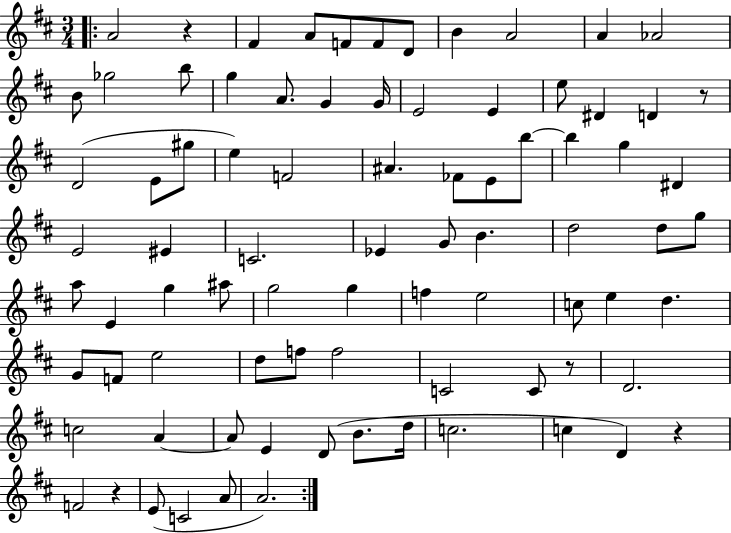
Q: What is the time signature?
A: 3/4